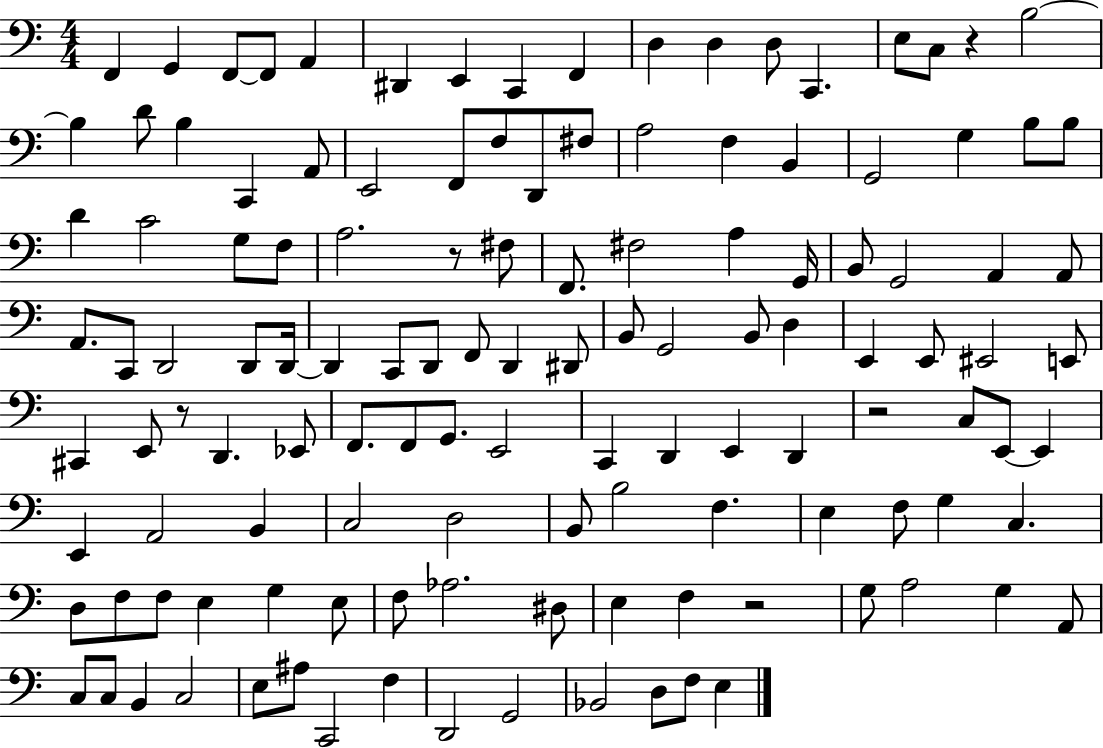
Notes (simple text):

F2/q G2/q F2/e F2/e A2/q D#2/q E2/q C2/q F2/q D3/q D3/q D3/e C2/q. E3/e C3/e R/q B3/h B3/q D4/e B3/q C2/q A2/e E2/h F2/e F3/e D2/e F#3/e A3/h F3/q B2/q G2/h G3/q B3/e B3/e D4/q C4/h G3/e F3/e A3/h. R/e F#3/e F2/e. F#3/h A3/q G2/s B2/e G2/h A2/q A2/e A2/e. C2/e D2/h D2/e D2/s D2/q C2/e D2/e F2/e D2/q D#2/e B2/e G2/h B2/e D3/q E2/q E2/e E#2/h E2/e C#2/q E2/e R/e D2/q. Eb2/e F2/e. F2/e G2/e. E2/h C2/q D2/q E2/q D2/q R/h C3/e E2/e E2/q E2/q A2/h B2/q C3/h D3/h B2/e B3/h F3/q. E3/q F3/e G3/q C3/q. D3/e F3/e F3/e E3/q G3/q E3/e F3/e Ab3/h. D#3/e E3/q F3/q R/h G3/e A3/h G3/q A2/e C3/e C3/e B2/q C3/h E3/e A#3/e C2/h F3/q D2/h G2/h Bb2/h D3/e F3/e E3/q